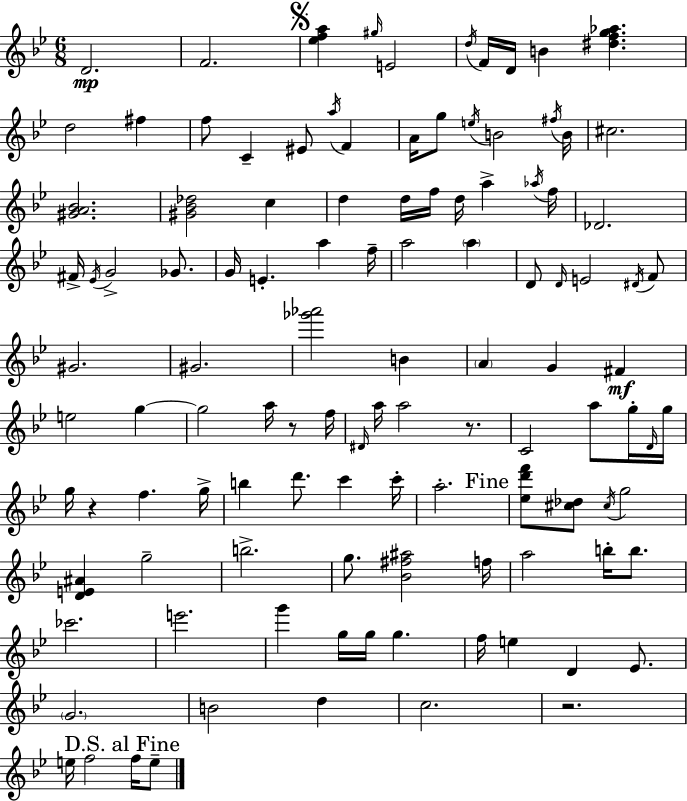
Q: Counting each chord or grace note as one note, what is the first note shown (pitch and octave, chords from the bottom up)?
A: D4